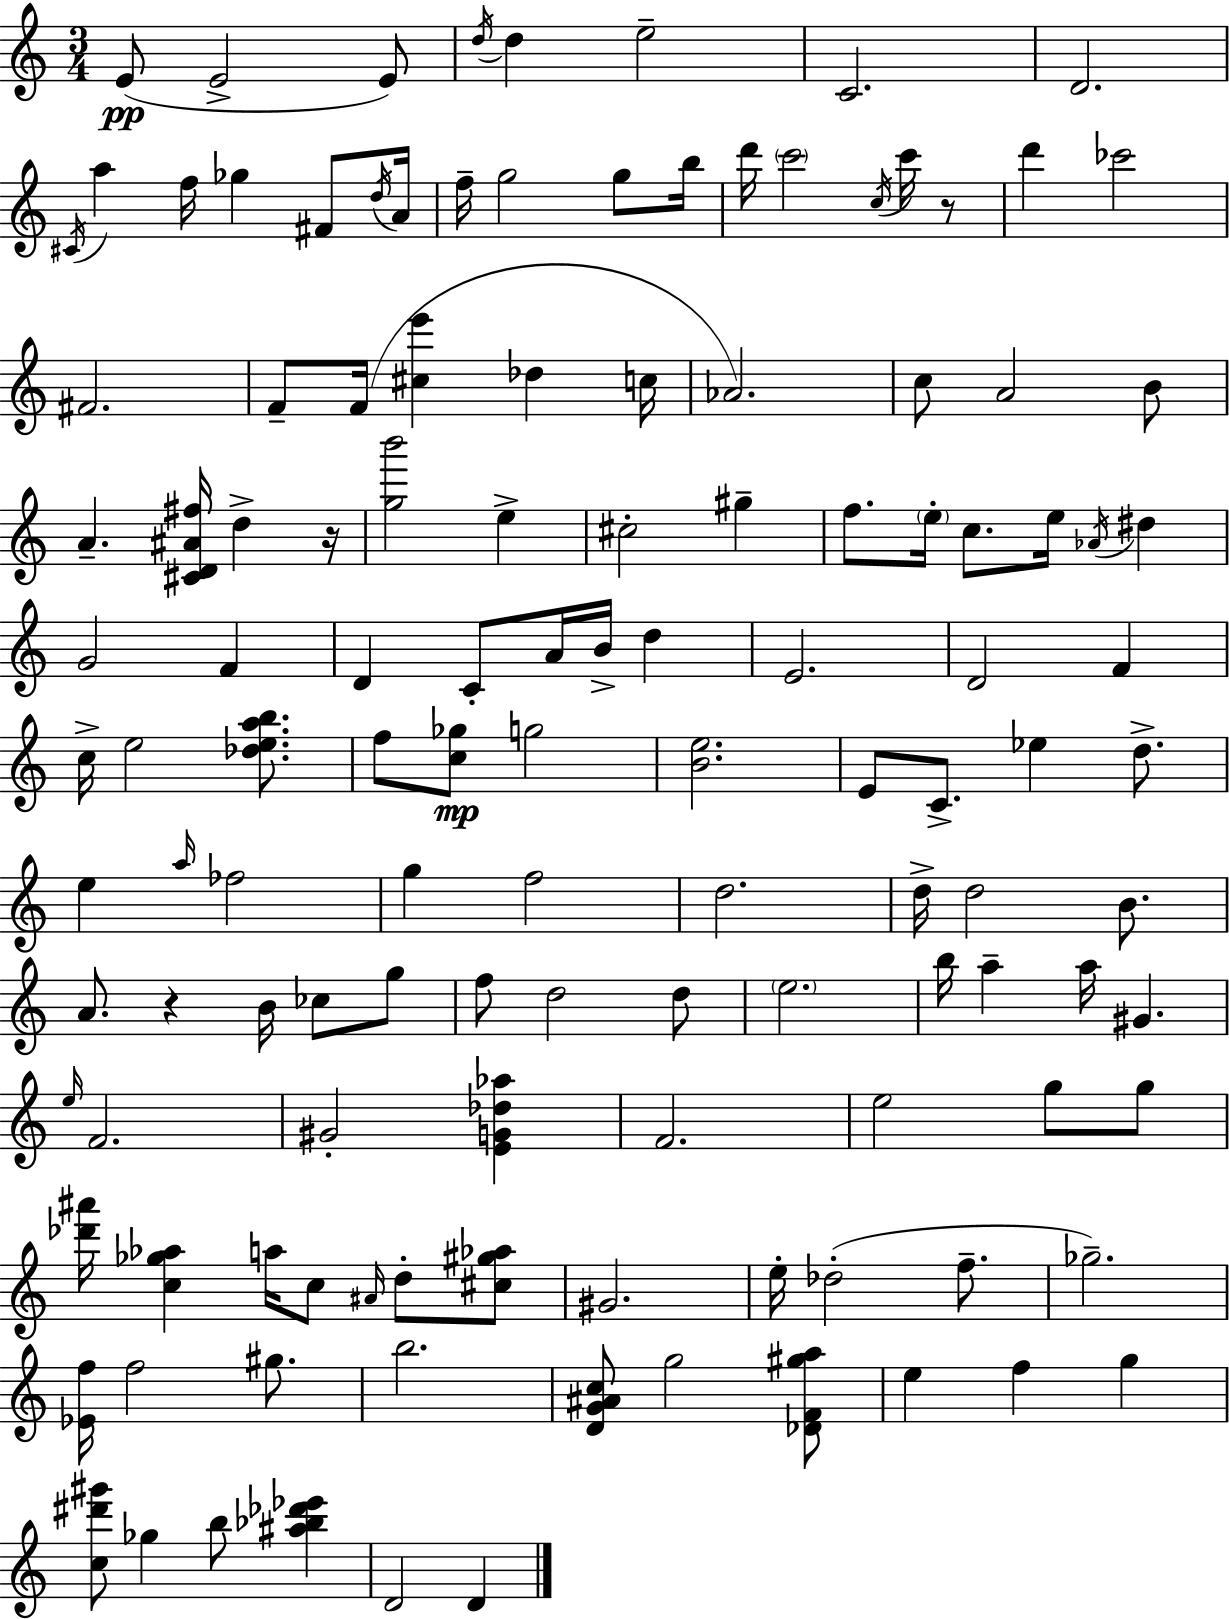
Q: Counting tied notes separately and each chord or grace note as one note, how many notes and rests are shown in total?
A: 129